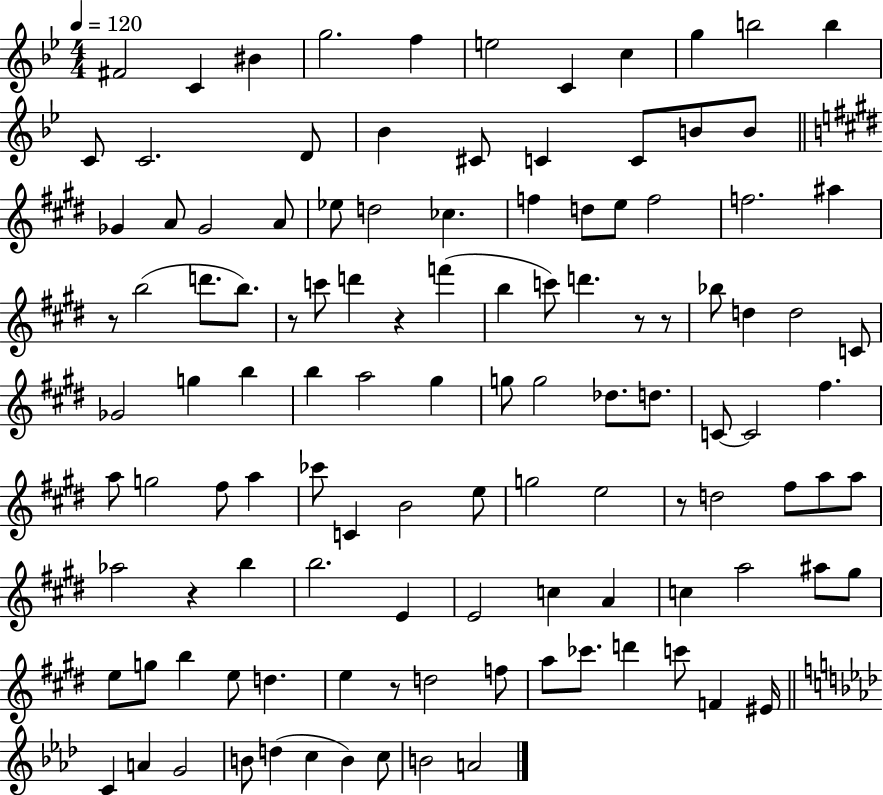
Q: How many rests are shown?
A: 8